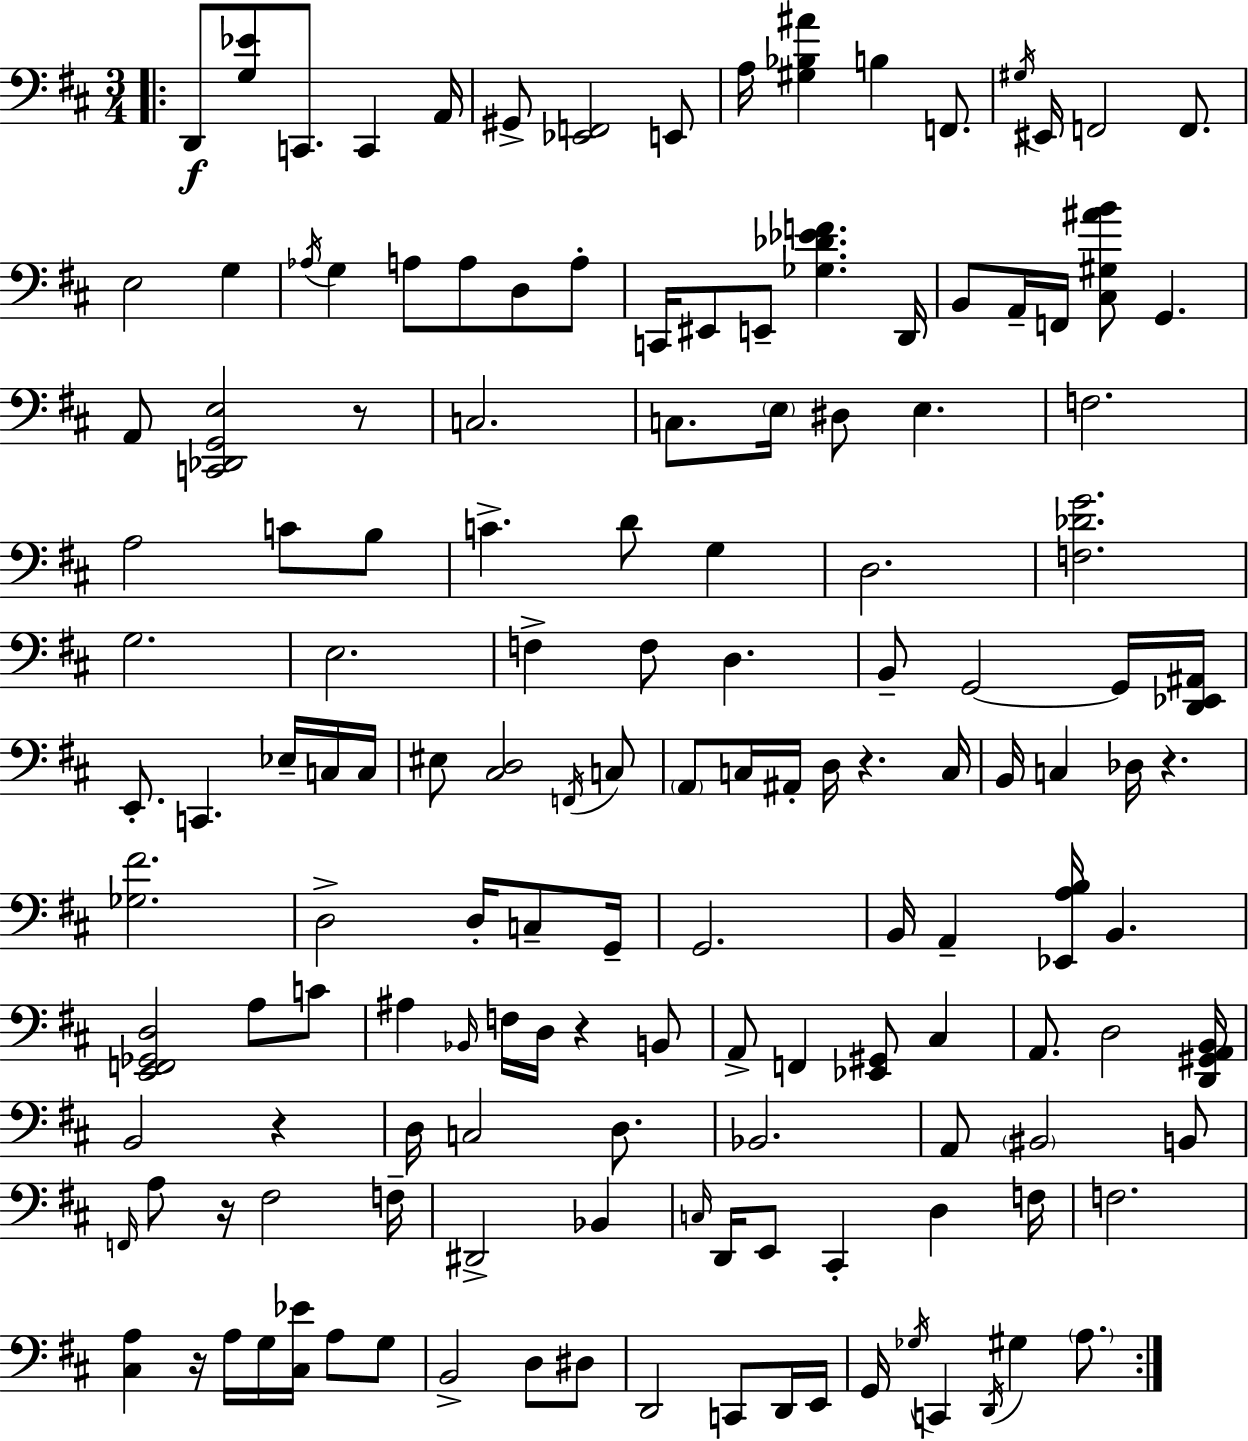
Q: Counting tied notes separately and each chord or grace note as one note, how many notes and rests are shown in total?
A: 148